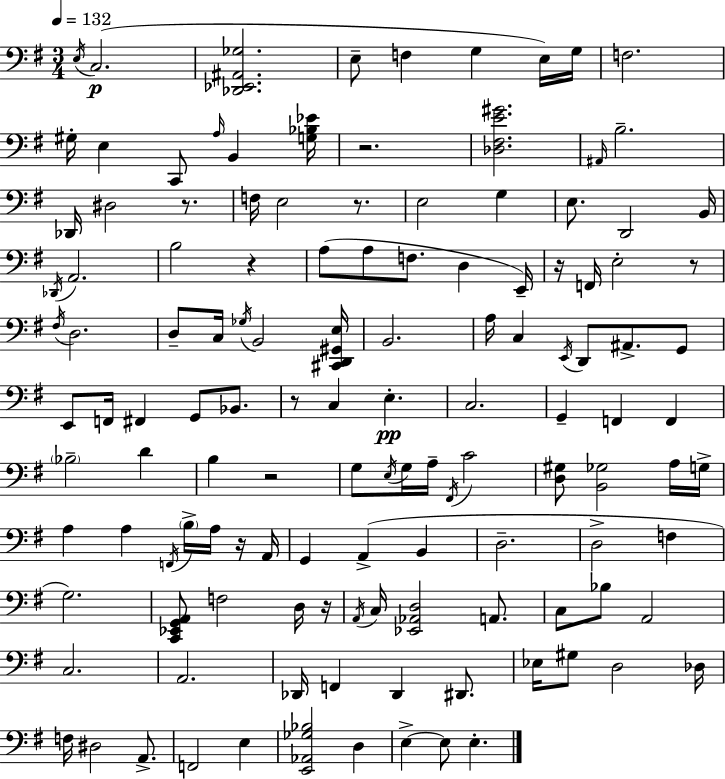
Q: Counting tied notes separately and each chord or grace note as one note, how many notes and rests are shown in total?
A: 128